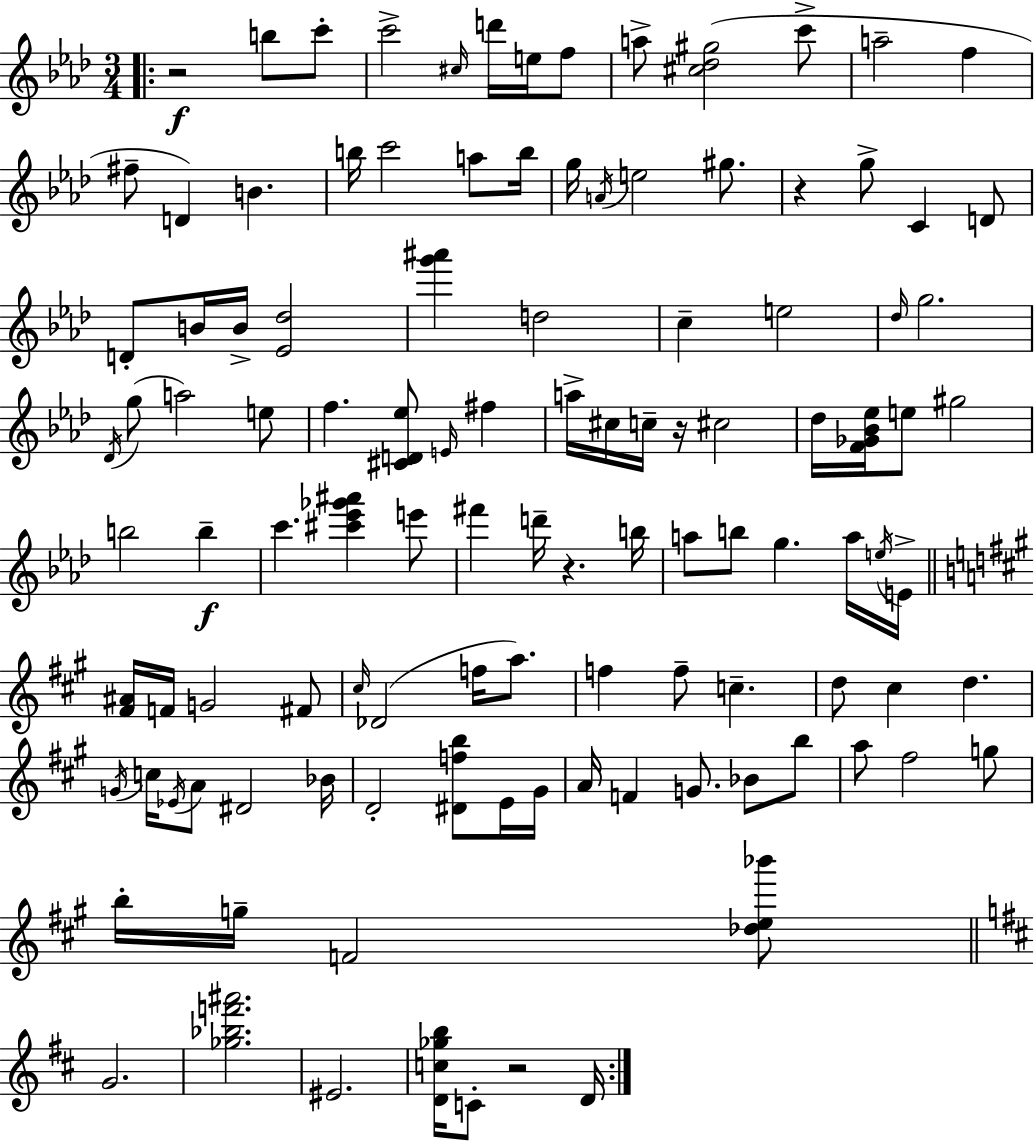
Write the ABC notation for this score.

X:1
T:
M:3/4
L:1/8
K:Ab
|: !f!z4 =b .c' | !accent!c'4 {^c/2} =d'/2 =e/2 f | !accent!=a ([^cd^g]4 !accent!=c' | !tenuto!=a4 f2 |
!tenuto!^f =D2) =B3 | =b/2 c'4 =a =b/2 | g/2 {/=A/2} =e4 ^g3/2 | z2 !accent!g C2 =D |
.=D =B/2 !accent!=B/2 [E_d]4 | [g'^a']2 =d4 | !tenuto!c2 =e4 | {d/2} g6 |
{/D/2} (g =a4) =e | f3 [^C=De] {=E/2} ^f2 | !accent!=a/2 ^c/2 !tenuto!=c/2 z/2 ^c4 | d/2 [F_GBe]/2 =e ^g4 |
=b4 !f!!tenuto!=b2 | c'3 [^c'e'_g'^a']2 =e' | ^f'2 !tenuto!=d'/2 z3 =b/2 | =a =b g3 =a/2 {/=e/2} !accent!=E/2 ||
K:A
[F^A]/2 =F/2 =G4 ^F | {c/2} (_D4 =f/2 a3/2) | =f2 !tenuto!=f !tenuto!=c3 | d c2 d3 |
{/=G/2} =c/2 {/_E/2} A ^D4 _B/2 | .D4 [^D=fb] E/2 G/2 | A/2 =F2 =G3/2 _B =b | a f4 =g |
.b/2 !tenuto!=g/2 =F4 [_de_b'] ||
K:D
G6 | [_g_b=f'^a']6 | ^E6 | [D=c_gb]/2 .=C z4 D/2 :|